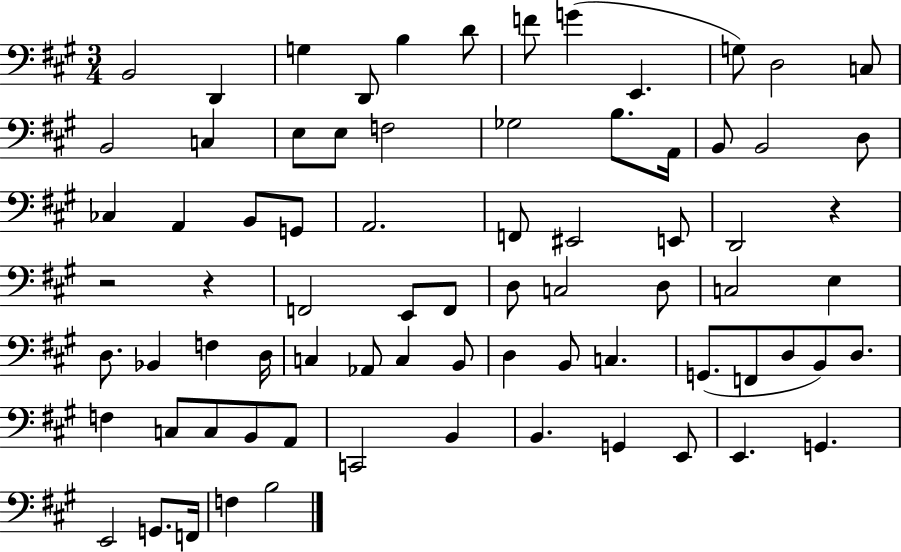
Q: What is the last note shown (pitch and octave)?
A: B3